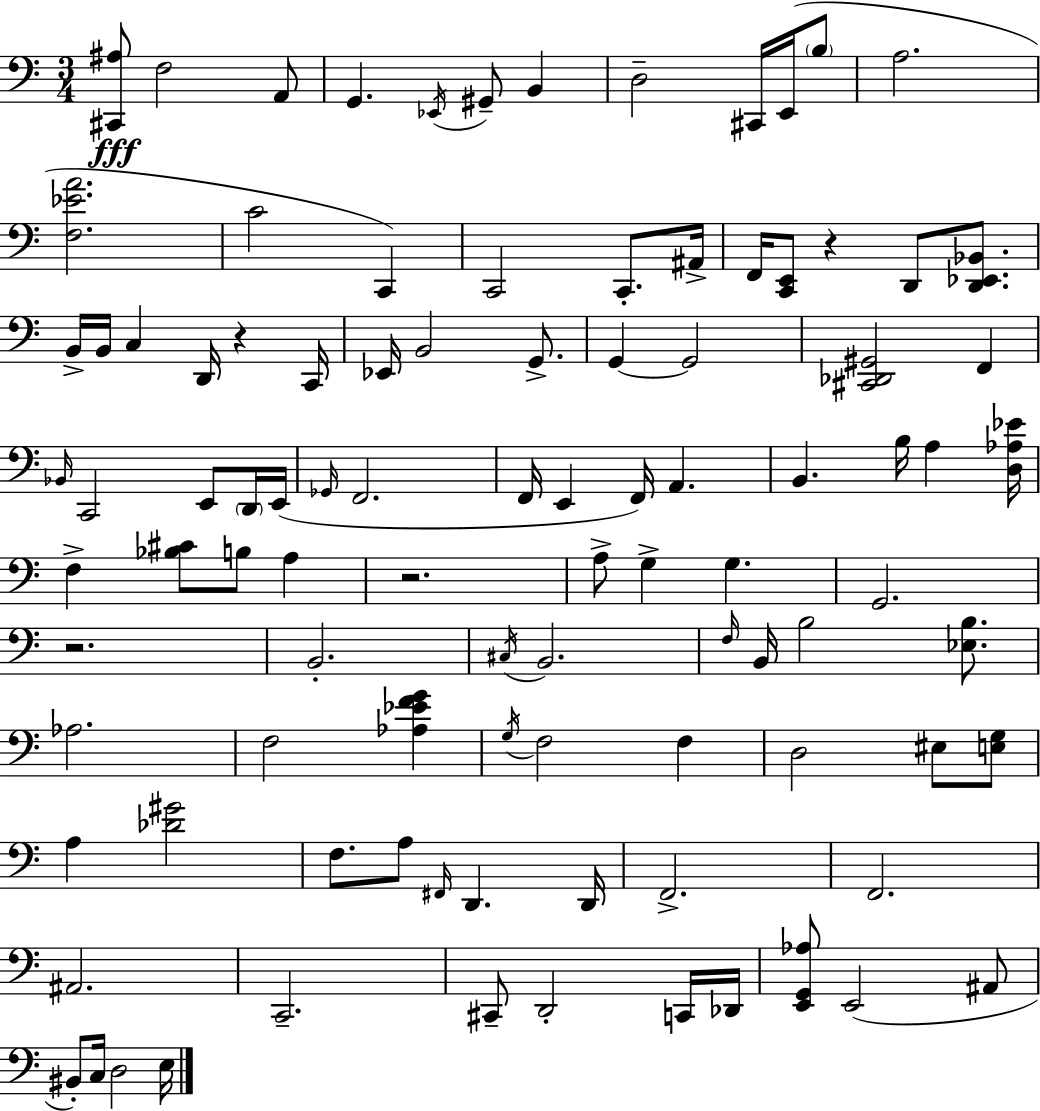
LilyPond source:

{
  \clef bass
  \numericTimeSignature
  \time 3/4
  \key a \minor
  <cis, ais>8\fff f2 a,8 | g,4. \acciaccatura { ees,16 } gis,8-- b,4 | d2-- cis,16 e,16( \parenthesize b8 | a2. | \break <f ees' a'>2. | c'2 c,4) | c,2 c,8.-. ais,16-> | f,16 <c, e,>8 r4 d,8 <d, ees, bes,>8. | \break b,16-> b,16 c4 d,16 r4 c,16 | ees,16 b,2 g,8.-> | g,4~ g,2 | <cis, des, gis,>2 f,4 | \break \grace { bes,16 } c,2 e,8 \parenthesize d,16 e,16( | \grace { ges,16 } f,2. | f,16 e,4 f,16) a,4. | b,4. b16 a4 <d aes ees'>16 | \break f4-> <bes cis'>8 b8 a4 | r2. | a8-> g4-> g4. | g,2. | \break r2. | b,2.-. | \acciaccatura { cis16 } b,2. | \grace { f16 } b,16 b2 <ees b>8. | \break aes2. | f2 <aes ees' f' g'>4 | \acciaccatura { g16 } f2 f4 | d2 eis8 <e g>8 | \break a4 <des' gis'>2 | f8. a8 \grace { fis,16 } d,4. d,16 | f,2.-> | f,2. | \break ais,2. | c,2.-- | cis,8-- d,2-. c,16 des,16 | <e, g, aes>8 e,2( ais,8 | \break bis,8-.) c16 d2 e16 | \bar "|."
}